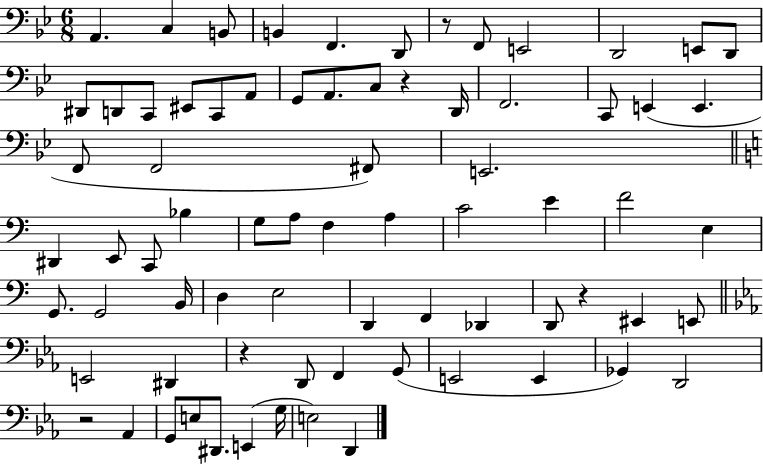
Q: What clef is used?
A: bass